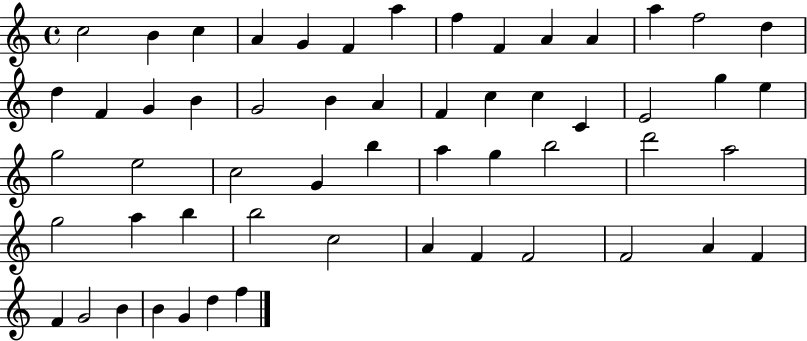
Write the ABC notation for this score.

X:1
T:
M:C
L:1/8
K:C
c4 B2 c2 | A2 G2 F2 a2 | f2 F2 A2 A2 | a2 f4 d2 |
d2 F2 G2 B2 | G4 B2 A2 | F2 c2 c2 C2 | E4 g2 e2 |
g4 e4 | c4 G2 b2 | a2 g2 b4 | d'4 a4 |
g4 a2 b2 | b4 c4 | A2 F2 F4 | F4 A2 F2 |
F2 G4 B2 | B2 G2 d2 f2 |]